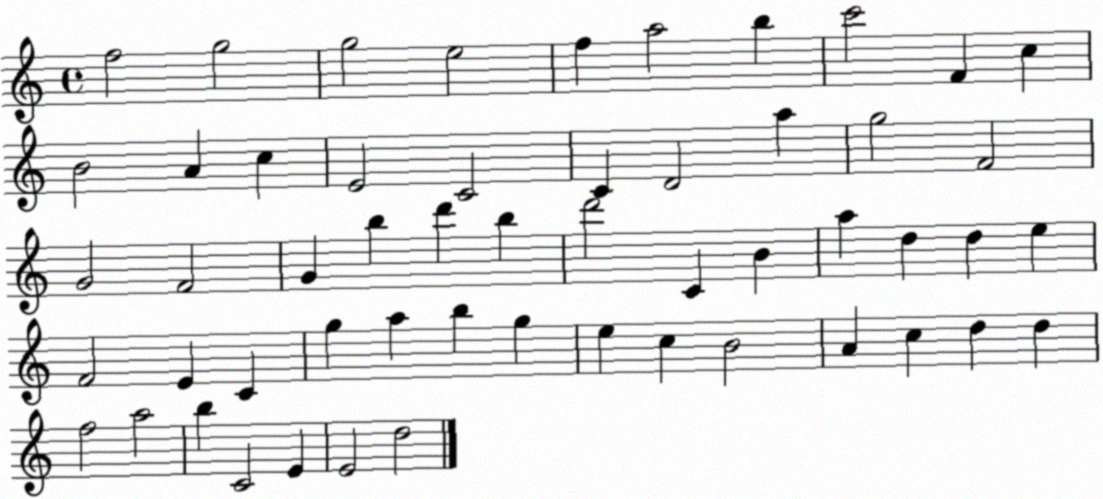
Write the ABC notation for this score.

X:1
T:
M:C
L:1/8
K:C
f4 g4 | g4 e4 | f2 a4 b2 | c'4 F2 c2 |
B4 A2 c2 | E4 C4 | C2 D4 a2 | g4 F4 |
G4 F4 | G2 b2 d'2 b2 | d'4 C2 B2 | a2 d2 d2 e2 |
F4 E2 C2 | g2 a2 b2 g2 | e2 c2 B4 | A2 c2 d2 d2 |
f4 a4 | b2 C4 E2 | E4 d4 |]